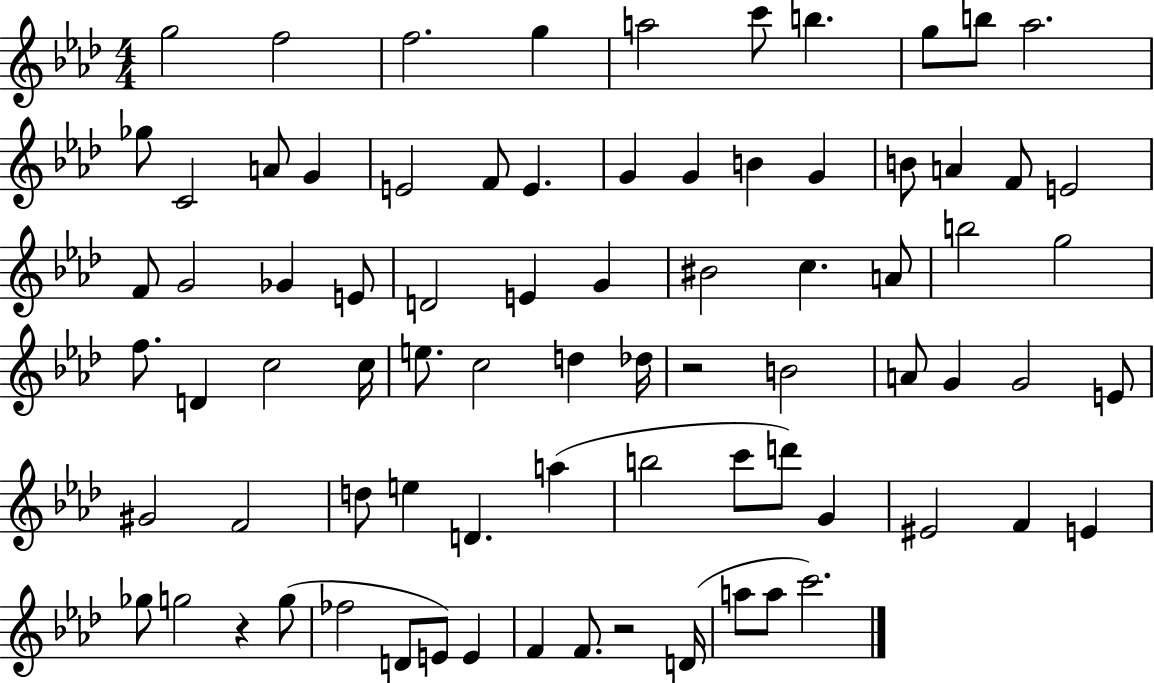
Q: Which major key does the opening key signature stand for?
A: Ab major